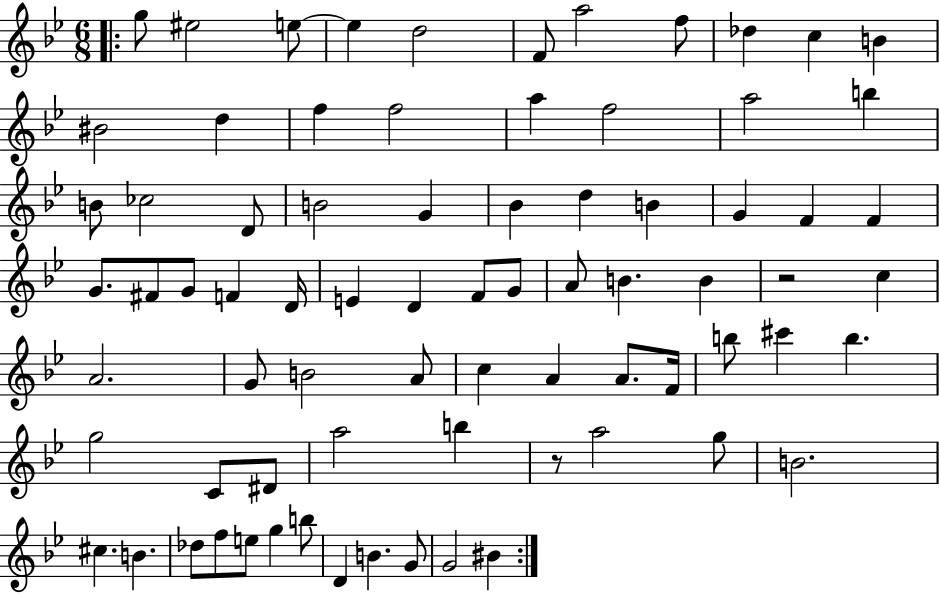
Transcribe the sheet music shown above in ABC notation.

X:1
T:
M:6/8
L:1/8
K:Bb
|: g ^e4 =e- | =e2 d4 | F a4 f | _d2 c2 =B2 |
^B4 d2 | f2 f4 | a2 f4 | a4 =b2 |
=B _c4 D | =B4 G2 | B2 d2 =B2 | G2 F2 F2 |
G3/2 ^F G =F2 D/2 | =E2 D2 F G | A =B3 =B2 | z4 c2 |
A6 | G =B4 A | c2 A2 A3/2 F/2 | =b ^c'2 =b3 |
g4 C ^D | a4 =b2 | z a4 g | =B6 |
^c3 =B3 | _d f =e g2 =b | D2 =B3 G | G4 ^B2 :|